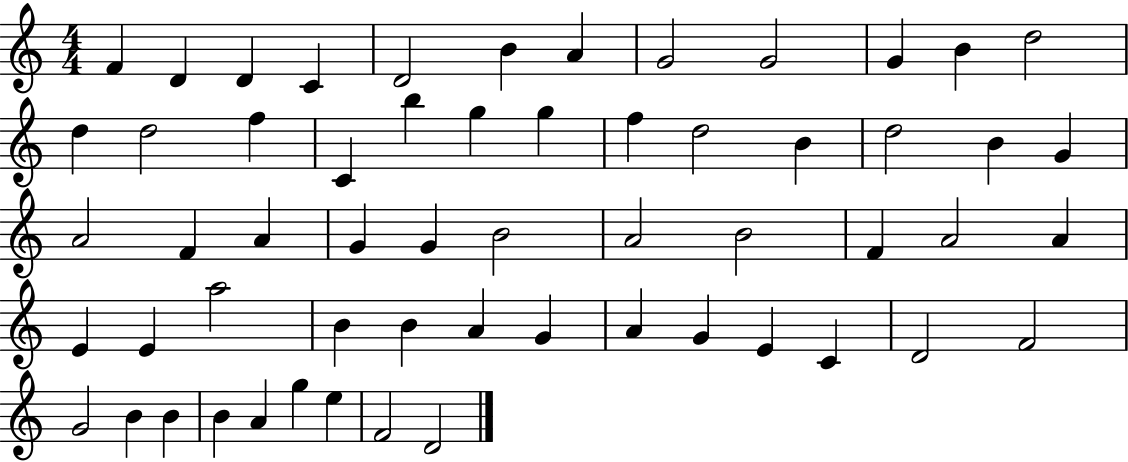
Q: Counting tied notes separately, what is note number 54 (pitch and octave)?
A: A4